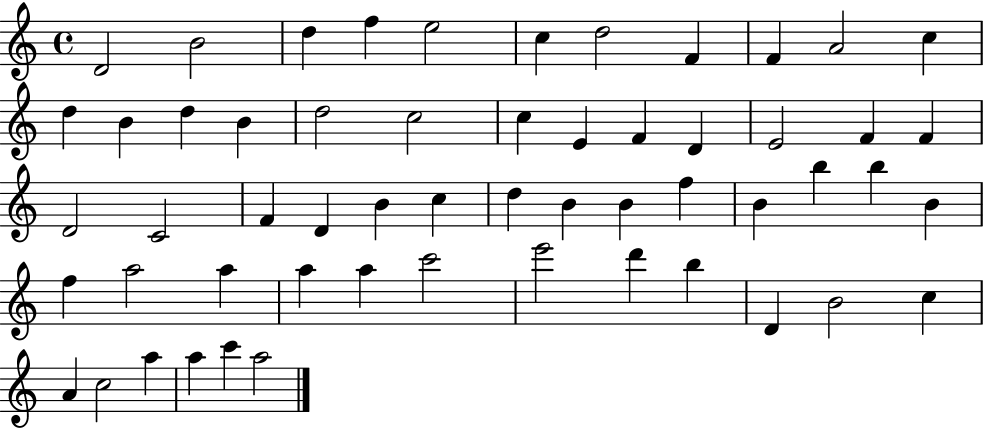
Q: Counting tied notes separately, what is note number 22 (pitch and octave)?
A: E4